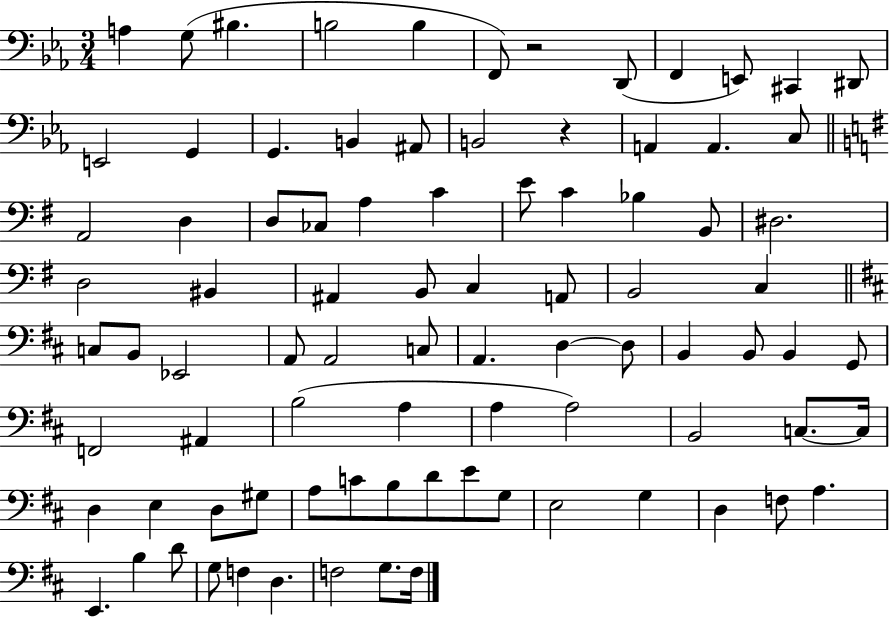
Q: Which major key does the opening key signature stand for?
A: Eb major